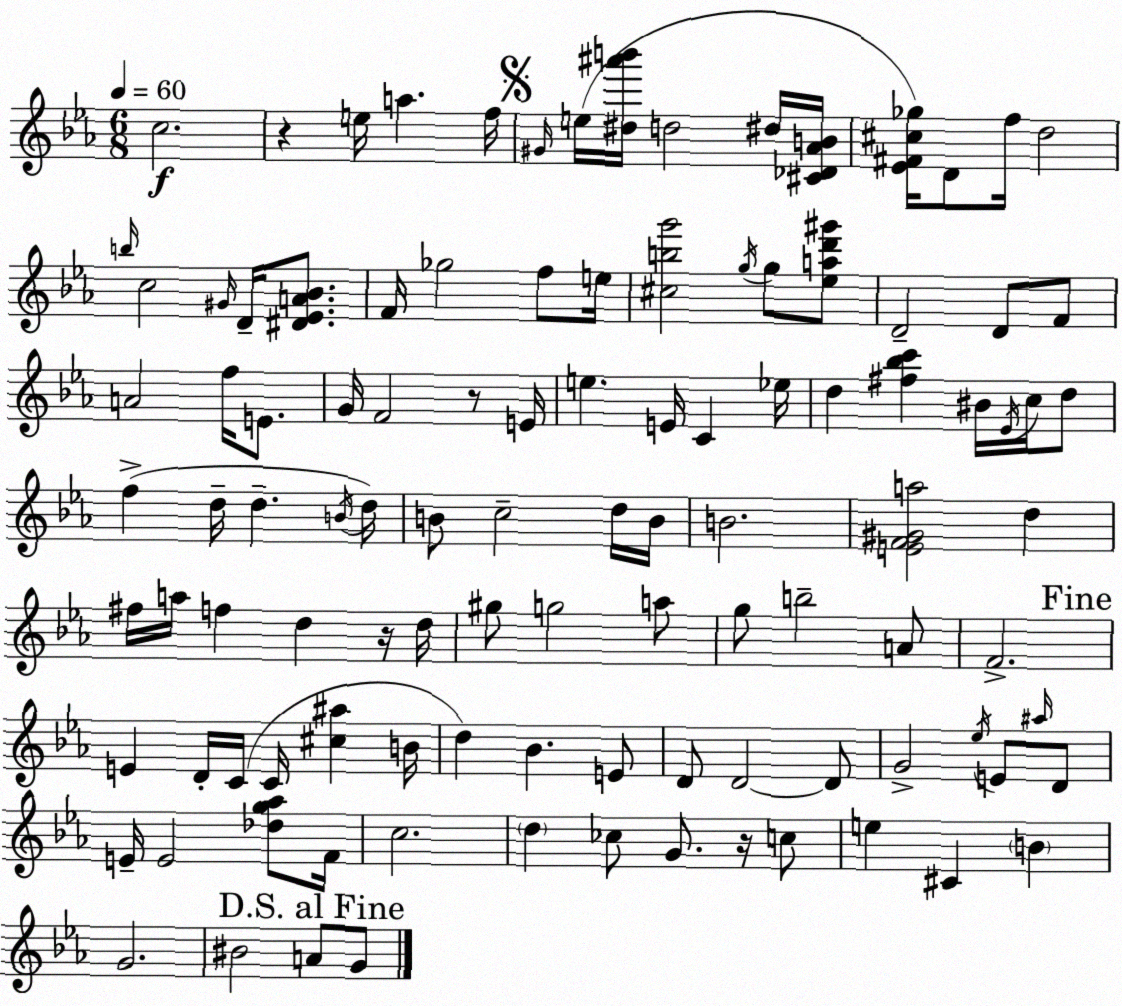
X:1
T:
M:6/8
L:1/8
Q:1/4=60
K:Cm
!f!c6 | z2 =e/2 =a3 f/2 !segno!| {^G/2} (=e/2 [^d^a'=b']/2 =d4 ^d/2 [^C_D_A=B]/2 | [E^F^c_g]/2) D =f/2 d4 |
{=b/2} c4 {^G/2} !tenuto!D/2 [^DE=A_B]3/2 | F/2 _g4 f =e/2 | [^c=bg']4 {/g/2} g [e=ad'^g'] | !tenuto!D4 D F |
=A4 f/2 =E3/2 | G/2 F4 z =E/2 | =e3 =E/2 C2 _e/2 | d2 [^fbc']2 ^B/2 {/E/2} c/2 d |
(!accent!f2 !tenuto!d/2 !tenuto!d3 {/=B/2} d/2) | =B !tenuto!c4 d/2 =B/2 | =B6 | [=EF^G=a]4 d2 |
^f/2 =a/2 =f2 d2 z/2 d/2 | ^g =g4 =a | g !tenuto!=b4 =A | !accent!F6 "^Fine"|
=E2 .D/2 (C/2 C/2 [^c^a]2 =B/2 | d2) B3 =E | D D4- D | !accent!G4 {/e/2} =E {^a/2} D |
!tenuto!=E/2 =E4 [_dga] F/2 | c6 | d2 _c G3/2 z/2 =c | =e2 ^C2 =B2 |
G6 | ^B4 =A G "^D.S. al Fine"|]